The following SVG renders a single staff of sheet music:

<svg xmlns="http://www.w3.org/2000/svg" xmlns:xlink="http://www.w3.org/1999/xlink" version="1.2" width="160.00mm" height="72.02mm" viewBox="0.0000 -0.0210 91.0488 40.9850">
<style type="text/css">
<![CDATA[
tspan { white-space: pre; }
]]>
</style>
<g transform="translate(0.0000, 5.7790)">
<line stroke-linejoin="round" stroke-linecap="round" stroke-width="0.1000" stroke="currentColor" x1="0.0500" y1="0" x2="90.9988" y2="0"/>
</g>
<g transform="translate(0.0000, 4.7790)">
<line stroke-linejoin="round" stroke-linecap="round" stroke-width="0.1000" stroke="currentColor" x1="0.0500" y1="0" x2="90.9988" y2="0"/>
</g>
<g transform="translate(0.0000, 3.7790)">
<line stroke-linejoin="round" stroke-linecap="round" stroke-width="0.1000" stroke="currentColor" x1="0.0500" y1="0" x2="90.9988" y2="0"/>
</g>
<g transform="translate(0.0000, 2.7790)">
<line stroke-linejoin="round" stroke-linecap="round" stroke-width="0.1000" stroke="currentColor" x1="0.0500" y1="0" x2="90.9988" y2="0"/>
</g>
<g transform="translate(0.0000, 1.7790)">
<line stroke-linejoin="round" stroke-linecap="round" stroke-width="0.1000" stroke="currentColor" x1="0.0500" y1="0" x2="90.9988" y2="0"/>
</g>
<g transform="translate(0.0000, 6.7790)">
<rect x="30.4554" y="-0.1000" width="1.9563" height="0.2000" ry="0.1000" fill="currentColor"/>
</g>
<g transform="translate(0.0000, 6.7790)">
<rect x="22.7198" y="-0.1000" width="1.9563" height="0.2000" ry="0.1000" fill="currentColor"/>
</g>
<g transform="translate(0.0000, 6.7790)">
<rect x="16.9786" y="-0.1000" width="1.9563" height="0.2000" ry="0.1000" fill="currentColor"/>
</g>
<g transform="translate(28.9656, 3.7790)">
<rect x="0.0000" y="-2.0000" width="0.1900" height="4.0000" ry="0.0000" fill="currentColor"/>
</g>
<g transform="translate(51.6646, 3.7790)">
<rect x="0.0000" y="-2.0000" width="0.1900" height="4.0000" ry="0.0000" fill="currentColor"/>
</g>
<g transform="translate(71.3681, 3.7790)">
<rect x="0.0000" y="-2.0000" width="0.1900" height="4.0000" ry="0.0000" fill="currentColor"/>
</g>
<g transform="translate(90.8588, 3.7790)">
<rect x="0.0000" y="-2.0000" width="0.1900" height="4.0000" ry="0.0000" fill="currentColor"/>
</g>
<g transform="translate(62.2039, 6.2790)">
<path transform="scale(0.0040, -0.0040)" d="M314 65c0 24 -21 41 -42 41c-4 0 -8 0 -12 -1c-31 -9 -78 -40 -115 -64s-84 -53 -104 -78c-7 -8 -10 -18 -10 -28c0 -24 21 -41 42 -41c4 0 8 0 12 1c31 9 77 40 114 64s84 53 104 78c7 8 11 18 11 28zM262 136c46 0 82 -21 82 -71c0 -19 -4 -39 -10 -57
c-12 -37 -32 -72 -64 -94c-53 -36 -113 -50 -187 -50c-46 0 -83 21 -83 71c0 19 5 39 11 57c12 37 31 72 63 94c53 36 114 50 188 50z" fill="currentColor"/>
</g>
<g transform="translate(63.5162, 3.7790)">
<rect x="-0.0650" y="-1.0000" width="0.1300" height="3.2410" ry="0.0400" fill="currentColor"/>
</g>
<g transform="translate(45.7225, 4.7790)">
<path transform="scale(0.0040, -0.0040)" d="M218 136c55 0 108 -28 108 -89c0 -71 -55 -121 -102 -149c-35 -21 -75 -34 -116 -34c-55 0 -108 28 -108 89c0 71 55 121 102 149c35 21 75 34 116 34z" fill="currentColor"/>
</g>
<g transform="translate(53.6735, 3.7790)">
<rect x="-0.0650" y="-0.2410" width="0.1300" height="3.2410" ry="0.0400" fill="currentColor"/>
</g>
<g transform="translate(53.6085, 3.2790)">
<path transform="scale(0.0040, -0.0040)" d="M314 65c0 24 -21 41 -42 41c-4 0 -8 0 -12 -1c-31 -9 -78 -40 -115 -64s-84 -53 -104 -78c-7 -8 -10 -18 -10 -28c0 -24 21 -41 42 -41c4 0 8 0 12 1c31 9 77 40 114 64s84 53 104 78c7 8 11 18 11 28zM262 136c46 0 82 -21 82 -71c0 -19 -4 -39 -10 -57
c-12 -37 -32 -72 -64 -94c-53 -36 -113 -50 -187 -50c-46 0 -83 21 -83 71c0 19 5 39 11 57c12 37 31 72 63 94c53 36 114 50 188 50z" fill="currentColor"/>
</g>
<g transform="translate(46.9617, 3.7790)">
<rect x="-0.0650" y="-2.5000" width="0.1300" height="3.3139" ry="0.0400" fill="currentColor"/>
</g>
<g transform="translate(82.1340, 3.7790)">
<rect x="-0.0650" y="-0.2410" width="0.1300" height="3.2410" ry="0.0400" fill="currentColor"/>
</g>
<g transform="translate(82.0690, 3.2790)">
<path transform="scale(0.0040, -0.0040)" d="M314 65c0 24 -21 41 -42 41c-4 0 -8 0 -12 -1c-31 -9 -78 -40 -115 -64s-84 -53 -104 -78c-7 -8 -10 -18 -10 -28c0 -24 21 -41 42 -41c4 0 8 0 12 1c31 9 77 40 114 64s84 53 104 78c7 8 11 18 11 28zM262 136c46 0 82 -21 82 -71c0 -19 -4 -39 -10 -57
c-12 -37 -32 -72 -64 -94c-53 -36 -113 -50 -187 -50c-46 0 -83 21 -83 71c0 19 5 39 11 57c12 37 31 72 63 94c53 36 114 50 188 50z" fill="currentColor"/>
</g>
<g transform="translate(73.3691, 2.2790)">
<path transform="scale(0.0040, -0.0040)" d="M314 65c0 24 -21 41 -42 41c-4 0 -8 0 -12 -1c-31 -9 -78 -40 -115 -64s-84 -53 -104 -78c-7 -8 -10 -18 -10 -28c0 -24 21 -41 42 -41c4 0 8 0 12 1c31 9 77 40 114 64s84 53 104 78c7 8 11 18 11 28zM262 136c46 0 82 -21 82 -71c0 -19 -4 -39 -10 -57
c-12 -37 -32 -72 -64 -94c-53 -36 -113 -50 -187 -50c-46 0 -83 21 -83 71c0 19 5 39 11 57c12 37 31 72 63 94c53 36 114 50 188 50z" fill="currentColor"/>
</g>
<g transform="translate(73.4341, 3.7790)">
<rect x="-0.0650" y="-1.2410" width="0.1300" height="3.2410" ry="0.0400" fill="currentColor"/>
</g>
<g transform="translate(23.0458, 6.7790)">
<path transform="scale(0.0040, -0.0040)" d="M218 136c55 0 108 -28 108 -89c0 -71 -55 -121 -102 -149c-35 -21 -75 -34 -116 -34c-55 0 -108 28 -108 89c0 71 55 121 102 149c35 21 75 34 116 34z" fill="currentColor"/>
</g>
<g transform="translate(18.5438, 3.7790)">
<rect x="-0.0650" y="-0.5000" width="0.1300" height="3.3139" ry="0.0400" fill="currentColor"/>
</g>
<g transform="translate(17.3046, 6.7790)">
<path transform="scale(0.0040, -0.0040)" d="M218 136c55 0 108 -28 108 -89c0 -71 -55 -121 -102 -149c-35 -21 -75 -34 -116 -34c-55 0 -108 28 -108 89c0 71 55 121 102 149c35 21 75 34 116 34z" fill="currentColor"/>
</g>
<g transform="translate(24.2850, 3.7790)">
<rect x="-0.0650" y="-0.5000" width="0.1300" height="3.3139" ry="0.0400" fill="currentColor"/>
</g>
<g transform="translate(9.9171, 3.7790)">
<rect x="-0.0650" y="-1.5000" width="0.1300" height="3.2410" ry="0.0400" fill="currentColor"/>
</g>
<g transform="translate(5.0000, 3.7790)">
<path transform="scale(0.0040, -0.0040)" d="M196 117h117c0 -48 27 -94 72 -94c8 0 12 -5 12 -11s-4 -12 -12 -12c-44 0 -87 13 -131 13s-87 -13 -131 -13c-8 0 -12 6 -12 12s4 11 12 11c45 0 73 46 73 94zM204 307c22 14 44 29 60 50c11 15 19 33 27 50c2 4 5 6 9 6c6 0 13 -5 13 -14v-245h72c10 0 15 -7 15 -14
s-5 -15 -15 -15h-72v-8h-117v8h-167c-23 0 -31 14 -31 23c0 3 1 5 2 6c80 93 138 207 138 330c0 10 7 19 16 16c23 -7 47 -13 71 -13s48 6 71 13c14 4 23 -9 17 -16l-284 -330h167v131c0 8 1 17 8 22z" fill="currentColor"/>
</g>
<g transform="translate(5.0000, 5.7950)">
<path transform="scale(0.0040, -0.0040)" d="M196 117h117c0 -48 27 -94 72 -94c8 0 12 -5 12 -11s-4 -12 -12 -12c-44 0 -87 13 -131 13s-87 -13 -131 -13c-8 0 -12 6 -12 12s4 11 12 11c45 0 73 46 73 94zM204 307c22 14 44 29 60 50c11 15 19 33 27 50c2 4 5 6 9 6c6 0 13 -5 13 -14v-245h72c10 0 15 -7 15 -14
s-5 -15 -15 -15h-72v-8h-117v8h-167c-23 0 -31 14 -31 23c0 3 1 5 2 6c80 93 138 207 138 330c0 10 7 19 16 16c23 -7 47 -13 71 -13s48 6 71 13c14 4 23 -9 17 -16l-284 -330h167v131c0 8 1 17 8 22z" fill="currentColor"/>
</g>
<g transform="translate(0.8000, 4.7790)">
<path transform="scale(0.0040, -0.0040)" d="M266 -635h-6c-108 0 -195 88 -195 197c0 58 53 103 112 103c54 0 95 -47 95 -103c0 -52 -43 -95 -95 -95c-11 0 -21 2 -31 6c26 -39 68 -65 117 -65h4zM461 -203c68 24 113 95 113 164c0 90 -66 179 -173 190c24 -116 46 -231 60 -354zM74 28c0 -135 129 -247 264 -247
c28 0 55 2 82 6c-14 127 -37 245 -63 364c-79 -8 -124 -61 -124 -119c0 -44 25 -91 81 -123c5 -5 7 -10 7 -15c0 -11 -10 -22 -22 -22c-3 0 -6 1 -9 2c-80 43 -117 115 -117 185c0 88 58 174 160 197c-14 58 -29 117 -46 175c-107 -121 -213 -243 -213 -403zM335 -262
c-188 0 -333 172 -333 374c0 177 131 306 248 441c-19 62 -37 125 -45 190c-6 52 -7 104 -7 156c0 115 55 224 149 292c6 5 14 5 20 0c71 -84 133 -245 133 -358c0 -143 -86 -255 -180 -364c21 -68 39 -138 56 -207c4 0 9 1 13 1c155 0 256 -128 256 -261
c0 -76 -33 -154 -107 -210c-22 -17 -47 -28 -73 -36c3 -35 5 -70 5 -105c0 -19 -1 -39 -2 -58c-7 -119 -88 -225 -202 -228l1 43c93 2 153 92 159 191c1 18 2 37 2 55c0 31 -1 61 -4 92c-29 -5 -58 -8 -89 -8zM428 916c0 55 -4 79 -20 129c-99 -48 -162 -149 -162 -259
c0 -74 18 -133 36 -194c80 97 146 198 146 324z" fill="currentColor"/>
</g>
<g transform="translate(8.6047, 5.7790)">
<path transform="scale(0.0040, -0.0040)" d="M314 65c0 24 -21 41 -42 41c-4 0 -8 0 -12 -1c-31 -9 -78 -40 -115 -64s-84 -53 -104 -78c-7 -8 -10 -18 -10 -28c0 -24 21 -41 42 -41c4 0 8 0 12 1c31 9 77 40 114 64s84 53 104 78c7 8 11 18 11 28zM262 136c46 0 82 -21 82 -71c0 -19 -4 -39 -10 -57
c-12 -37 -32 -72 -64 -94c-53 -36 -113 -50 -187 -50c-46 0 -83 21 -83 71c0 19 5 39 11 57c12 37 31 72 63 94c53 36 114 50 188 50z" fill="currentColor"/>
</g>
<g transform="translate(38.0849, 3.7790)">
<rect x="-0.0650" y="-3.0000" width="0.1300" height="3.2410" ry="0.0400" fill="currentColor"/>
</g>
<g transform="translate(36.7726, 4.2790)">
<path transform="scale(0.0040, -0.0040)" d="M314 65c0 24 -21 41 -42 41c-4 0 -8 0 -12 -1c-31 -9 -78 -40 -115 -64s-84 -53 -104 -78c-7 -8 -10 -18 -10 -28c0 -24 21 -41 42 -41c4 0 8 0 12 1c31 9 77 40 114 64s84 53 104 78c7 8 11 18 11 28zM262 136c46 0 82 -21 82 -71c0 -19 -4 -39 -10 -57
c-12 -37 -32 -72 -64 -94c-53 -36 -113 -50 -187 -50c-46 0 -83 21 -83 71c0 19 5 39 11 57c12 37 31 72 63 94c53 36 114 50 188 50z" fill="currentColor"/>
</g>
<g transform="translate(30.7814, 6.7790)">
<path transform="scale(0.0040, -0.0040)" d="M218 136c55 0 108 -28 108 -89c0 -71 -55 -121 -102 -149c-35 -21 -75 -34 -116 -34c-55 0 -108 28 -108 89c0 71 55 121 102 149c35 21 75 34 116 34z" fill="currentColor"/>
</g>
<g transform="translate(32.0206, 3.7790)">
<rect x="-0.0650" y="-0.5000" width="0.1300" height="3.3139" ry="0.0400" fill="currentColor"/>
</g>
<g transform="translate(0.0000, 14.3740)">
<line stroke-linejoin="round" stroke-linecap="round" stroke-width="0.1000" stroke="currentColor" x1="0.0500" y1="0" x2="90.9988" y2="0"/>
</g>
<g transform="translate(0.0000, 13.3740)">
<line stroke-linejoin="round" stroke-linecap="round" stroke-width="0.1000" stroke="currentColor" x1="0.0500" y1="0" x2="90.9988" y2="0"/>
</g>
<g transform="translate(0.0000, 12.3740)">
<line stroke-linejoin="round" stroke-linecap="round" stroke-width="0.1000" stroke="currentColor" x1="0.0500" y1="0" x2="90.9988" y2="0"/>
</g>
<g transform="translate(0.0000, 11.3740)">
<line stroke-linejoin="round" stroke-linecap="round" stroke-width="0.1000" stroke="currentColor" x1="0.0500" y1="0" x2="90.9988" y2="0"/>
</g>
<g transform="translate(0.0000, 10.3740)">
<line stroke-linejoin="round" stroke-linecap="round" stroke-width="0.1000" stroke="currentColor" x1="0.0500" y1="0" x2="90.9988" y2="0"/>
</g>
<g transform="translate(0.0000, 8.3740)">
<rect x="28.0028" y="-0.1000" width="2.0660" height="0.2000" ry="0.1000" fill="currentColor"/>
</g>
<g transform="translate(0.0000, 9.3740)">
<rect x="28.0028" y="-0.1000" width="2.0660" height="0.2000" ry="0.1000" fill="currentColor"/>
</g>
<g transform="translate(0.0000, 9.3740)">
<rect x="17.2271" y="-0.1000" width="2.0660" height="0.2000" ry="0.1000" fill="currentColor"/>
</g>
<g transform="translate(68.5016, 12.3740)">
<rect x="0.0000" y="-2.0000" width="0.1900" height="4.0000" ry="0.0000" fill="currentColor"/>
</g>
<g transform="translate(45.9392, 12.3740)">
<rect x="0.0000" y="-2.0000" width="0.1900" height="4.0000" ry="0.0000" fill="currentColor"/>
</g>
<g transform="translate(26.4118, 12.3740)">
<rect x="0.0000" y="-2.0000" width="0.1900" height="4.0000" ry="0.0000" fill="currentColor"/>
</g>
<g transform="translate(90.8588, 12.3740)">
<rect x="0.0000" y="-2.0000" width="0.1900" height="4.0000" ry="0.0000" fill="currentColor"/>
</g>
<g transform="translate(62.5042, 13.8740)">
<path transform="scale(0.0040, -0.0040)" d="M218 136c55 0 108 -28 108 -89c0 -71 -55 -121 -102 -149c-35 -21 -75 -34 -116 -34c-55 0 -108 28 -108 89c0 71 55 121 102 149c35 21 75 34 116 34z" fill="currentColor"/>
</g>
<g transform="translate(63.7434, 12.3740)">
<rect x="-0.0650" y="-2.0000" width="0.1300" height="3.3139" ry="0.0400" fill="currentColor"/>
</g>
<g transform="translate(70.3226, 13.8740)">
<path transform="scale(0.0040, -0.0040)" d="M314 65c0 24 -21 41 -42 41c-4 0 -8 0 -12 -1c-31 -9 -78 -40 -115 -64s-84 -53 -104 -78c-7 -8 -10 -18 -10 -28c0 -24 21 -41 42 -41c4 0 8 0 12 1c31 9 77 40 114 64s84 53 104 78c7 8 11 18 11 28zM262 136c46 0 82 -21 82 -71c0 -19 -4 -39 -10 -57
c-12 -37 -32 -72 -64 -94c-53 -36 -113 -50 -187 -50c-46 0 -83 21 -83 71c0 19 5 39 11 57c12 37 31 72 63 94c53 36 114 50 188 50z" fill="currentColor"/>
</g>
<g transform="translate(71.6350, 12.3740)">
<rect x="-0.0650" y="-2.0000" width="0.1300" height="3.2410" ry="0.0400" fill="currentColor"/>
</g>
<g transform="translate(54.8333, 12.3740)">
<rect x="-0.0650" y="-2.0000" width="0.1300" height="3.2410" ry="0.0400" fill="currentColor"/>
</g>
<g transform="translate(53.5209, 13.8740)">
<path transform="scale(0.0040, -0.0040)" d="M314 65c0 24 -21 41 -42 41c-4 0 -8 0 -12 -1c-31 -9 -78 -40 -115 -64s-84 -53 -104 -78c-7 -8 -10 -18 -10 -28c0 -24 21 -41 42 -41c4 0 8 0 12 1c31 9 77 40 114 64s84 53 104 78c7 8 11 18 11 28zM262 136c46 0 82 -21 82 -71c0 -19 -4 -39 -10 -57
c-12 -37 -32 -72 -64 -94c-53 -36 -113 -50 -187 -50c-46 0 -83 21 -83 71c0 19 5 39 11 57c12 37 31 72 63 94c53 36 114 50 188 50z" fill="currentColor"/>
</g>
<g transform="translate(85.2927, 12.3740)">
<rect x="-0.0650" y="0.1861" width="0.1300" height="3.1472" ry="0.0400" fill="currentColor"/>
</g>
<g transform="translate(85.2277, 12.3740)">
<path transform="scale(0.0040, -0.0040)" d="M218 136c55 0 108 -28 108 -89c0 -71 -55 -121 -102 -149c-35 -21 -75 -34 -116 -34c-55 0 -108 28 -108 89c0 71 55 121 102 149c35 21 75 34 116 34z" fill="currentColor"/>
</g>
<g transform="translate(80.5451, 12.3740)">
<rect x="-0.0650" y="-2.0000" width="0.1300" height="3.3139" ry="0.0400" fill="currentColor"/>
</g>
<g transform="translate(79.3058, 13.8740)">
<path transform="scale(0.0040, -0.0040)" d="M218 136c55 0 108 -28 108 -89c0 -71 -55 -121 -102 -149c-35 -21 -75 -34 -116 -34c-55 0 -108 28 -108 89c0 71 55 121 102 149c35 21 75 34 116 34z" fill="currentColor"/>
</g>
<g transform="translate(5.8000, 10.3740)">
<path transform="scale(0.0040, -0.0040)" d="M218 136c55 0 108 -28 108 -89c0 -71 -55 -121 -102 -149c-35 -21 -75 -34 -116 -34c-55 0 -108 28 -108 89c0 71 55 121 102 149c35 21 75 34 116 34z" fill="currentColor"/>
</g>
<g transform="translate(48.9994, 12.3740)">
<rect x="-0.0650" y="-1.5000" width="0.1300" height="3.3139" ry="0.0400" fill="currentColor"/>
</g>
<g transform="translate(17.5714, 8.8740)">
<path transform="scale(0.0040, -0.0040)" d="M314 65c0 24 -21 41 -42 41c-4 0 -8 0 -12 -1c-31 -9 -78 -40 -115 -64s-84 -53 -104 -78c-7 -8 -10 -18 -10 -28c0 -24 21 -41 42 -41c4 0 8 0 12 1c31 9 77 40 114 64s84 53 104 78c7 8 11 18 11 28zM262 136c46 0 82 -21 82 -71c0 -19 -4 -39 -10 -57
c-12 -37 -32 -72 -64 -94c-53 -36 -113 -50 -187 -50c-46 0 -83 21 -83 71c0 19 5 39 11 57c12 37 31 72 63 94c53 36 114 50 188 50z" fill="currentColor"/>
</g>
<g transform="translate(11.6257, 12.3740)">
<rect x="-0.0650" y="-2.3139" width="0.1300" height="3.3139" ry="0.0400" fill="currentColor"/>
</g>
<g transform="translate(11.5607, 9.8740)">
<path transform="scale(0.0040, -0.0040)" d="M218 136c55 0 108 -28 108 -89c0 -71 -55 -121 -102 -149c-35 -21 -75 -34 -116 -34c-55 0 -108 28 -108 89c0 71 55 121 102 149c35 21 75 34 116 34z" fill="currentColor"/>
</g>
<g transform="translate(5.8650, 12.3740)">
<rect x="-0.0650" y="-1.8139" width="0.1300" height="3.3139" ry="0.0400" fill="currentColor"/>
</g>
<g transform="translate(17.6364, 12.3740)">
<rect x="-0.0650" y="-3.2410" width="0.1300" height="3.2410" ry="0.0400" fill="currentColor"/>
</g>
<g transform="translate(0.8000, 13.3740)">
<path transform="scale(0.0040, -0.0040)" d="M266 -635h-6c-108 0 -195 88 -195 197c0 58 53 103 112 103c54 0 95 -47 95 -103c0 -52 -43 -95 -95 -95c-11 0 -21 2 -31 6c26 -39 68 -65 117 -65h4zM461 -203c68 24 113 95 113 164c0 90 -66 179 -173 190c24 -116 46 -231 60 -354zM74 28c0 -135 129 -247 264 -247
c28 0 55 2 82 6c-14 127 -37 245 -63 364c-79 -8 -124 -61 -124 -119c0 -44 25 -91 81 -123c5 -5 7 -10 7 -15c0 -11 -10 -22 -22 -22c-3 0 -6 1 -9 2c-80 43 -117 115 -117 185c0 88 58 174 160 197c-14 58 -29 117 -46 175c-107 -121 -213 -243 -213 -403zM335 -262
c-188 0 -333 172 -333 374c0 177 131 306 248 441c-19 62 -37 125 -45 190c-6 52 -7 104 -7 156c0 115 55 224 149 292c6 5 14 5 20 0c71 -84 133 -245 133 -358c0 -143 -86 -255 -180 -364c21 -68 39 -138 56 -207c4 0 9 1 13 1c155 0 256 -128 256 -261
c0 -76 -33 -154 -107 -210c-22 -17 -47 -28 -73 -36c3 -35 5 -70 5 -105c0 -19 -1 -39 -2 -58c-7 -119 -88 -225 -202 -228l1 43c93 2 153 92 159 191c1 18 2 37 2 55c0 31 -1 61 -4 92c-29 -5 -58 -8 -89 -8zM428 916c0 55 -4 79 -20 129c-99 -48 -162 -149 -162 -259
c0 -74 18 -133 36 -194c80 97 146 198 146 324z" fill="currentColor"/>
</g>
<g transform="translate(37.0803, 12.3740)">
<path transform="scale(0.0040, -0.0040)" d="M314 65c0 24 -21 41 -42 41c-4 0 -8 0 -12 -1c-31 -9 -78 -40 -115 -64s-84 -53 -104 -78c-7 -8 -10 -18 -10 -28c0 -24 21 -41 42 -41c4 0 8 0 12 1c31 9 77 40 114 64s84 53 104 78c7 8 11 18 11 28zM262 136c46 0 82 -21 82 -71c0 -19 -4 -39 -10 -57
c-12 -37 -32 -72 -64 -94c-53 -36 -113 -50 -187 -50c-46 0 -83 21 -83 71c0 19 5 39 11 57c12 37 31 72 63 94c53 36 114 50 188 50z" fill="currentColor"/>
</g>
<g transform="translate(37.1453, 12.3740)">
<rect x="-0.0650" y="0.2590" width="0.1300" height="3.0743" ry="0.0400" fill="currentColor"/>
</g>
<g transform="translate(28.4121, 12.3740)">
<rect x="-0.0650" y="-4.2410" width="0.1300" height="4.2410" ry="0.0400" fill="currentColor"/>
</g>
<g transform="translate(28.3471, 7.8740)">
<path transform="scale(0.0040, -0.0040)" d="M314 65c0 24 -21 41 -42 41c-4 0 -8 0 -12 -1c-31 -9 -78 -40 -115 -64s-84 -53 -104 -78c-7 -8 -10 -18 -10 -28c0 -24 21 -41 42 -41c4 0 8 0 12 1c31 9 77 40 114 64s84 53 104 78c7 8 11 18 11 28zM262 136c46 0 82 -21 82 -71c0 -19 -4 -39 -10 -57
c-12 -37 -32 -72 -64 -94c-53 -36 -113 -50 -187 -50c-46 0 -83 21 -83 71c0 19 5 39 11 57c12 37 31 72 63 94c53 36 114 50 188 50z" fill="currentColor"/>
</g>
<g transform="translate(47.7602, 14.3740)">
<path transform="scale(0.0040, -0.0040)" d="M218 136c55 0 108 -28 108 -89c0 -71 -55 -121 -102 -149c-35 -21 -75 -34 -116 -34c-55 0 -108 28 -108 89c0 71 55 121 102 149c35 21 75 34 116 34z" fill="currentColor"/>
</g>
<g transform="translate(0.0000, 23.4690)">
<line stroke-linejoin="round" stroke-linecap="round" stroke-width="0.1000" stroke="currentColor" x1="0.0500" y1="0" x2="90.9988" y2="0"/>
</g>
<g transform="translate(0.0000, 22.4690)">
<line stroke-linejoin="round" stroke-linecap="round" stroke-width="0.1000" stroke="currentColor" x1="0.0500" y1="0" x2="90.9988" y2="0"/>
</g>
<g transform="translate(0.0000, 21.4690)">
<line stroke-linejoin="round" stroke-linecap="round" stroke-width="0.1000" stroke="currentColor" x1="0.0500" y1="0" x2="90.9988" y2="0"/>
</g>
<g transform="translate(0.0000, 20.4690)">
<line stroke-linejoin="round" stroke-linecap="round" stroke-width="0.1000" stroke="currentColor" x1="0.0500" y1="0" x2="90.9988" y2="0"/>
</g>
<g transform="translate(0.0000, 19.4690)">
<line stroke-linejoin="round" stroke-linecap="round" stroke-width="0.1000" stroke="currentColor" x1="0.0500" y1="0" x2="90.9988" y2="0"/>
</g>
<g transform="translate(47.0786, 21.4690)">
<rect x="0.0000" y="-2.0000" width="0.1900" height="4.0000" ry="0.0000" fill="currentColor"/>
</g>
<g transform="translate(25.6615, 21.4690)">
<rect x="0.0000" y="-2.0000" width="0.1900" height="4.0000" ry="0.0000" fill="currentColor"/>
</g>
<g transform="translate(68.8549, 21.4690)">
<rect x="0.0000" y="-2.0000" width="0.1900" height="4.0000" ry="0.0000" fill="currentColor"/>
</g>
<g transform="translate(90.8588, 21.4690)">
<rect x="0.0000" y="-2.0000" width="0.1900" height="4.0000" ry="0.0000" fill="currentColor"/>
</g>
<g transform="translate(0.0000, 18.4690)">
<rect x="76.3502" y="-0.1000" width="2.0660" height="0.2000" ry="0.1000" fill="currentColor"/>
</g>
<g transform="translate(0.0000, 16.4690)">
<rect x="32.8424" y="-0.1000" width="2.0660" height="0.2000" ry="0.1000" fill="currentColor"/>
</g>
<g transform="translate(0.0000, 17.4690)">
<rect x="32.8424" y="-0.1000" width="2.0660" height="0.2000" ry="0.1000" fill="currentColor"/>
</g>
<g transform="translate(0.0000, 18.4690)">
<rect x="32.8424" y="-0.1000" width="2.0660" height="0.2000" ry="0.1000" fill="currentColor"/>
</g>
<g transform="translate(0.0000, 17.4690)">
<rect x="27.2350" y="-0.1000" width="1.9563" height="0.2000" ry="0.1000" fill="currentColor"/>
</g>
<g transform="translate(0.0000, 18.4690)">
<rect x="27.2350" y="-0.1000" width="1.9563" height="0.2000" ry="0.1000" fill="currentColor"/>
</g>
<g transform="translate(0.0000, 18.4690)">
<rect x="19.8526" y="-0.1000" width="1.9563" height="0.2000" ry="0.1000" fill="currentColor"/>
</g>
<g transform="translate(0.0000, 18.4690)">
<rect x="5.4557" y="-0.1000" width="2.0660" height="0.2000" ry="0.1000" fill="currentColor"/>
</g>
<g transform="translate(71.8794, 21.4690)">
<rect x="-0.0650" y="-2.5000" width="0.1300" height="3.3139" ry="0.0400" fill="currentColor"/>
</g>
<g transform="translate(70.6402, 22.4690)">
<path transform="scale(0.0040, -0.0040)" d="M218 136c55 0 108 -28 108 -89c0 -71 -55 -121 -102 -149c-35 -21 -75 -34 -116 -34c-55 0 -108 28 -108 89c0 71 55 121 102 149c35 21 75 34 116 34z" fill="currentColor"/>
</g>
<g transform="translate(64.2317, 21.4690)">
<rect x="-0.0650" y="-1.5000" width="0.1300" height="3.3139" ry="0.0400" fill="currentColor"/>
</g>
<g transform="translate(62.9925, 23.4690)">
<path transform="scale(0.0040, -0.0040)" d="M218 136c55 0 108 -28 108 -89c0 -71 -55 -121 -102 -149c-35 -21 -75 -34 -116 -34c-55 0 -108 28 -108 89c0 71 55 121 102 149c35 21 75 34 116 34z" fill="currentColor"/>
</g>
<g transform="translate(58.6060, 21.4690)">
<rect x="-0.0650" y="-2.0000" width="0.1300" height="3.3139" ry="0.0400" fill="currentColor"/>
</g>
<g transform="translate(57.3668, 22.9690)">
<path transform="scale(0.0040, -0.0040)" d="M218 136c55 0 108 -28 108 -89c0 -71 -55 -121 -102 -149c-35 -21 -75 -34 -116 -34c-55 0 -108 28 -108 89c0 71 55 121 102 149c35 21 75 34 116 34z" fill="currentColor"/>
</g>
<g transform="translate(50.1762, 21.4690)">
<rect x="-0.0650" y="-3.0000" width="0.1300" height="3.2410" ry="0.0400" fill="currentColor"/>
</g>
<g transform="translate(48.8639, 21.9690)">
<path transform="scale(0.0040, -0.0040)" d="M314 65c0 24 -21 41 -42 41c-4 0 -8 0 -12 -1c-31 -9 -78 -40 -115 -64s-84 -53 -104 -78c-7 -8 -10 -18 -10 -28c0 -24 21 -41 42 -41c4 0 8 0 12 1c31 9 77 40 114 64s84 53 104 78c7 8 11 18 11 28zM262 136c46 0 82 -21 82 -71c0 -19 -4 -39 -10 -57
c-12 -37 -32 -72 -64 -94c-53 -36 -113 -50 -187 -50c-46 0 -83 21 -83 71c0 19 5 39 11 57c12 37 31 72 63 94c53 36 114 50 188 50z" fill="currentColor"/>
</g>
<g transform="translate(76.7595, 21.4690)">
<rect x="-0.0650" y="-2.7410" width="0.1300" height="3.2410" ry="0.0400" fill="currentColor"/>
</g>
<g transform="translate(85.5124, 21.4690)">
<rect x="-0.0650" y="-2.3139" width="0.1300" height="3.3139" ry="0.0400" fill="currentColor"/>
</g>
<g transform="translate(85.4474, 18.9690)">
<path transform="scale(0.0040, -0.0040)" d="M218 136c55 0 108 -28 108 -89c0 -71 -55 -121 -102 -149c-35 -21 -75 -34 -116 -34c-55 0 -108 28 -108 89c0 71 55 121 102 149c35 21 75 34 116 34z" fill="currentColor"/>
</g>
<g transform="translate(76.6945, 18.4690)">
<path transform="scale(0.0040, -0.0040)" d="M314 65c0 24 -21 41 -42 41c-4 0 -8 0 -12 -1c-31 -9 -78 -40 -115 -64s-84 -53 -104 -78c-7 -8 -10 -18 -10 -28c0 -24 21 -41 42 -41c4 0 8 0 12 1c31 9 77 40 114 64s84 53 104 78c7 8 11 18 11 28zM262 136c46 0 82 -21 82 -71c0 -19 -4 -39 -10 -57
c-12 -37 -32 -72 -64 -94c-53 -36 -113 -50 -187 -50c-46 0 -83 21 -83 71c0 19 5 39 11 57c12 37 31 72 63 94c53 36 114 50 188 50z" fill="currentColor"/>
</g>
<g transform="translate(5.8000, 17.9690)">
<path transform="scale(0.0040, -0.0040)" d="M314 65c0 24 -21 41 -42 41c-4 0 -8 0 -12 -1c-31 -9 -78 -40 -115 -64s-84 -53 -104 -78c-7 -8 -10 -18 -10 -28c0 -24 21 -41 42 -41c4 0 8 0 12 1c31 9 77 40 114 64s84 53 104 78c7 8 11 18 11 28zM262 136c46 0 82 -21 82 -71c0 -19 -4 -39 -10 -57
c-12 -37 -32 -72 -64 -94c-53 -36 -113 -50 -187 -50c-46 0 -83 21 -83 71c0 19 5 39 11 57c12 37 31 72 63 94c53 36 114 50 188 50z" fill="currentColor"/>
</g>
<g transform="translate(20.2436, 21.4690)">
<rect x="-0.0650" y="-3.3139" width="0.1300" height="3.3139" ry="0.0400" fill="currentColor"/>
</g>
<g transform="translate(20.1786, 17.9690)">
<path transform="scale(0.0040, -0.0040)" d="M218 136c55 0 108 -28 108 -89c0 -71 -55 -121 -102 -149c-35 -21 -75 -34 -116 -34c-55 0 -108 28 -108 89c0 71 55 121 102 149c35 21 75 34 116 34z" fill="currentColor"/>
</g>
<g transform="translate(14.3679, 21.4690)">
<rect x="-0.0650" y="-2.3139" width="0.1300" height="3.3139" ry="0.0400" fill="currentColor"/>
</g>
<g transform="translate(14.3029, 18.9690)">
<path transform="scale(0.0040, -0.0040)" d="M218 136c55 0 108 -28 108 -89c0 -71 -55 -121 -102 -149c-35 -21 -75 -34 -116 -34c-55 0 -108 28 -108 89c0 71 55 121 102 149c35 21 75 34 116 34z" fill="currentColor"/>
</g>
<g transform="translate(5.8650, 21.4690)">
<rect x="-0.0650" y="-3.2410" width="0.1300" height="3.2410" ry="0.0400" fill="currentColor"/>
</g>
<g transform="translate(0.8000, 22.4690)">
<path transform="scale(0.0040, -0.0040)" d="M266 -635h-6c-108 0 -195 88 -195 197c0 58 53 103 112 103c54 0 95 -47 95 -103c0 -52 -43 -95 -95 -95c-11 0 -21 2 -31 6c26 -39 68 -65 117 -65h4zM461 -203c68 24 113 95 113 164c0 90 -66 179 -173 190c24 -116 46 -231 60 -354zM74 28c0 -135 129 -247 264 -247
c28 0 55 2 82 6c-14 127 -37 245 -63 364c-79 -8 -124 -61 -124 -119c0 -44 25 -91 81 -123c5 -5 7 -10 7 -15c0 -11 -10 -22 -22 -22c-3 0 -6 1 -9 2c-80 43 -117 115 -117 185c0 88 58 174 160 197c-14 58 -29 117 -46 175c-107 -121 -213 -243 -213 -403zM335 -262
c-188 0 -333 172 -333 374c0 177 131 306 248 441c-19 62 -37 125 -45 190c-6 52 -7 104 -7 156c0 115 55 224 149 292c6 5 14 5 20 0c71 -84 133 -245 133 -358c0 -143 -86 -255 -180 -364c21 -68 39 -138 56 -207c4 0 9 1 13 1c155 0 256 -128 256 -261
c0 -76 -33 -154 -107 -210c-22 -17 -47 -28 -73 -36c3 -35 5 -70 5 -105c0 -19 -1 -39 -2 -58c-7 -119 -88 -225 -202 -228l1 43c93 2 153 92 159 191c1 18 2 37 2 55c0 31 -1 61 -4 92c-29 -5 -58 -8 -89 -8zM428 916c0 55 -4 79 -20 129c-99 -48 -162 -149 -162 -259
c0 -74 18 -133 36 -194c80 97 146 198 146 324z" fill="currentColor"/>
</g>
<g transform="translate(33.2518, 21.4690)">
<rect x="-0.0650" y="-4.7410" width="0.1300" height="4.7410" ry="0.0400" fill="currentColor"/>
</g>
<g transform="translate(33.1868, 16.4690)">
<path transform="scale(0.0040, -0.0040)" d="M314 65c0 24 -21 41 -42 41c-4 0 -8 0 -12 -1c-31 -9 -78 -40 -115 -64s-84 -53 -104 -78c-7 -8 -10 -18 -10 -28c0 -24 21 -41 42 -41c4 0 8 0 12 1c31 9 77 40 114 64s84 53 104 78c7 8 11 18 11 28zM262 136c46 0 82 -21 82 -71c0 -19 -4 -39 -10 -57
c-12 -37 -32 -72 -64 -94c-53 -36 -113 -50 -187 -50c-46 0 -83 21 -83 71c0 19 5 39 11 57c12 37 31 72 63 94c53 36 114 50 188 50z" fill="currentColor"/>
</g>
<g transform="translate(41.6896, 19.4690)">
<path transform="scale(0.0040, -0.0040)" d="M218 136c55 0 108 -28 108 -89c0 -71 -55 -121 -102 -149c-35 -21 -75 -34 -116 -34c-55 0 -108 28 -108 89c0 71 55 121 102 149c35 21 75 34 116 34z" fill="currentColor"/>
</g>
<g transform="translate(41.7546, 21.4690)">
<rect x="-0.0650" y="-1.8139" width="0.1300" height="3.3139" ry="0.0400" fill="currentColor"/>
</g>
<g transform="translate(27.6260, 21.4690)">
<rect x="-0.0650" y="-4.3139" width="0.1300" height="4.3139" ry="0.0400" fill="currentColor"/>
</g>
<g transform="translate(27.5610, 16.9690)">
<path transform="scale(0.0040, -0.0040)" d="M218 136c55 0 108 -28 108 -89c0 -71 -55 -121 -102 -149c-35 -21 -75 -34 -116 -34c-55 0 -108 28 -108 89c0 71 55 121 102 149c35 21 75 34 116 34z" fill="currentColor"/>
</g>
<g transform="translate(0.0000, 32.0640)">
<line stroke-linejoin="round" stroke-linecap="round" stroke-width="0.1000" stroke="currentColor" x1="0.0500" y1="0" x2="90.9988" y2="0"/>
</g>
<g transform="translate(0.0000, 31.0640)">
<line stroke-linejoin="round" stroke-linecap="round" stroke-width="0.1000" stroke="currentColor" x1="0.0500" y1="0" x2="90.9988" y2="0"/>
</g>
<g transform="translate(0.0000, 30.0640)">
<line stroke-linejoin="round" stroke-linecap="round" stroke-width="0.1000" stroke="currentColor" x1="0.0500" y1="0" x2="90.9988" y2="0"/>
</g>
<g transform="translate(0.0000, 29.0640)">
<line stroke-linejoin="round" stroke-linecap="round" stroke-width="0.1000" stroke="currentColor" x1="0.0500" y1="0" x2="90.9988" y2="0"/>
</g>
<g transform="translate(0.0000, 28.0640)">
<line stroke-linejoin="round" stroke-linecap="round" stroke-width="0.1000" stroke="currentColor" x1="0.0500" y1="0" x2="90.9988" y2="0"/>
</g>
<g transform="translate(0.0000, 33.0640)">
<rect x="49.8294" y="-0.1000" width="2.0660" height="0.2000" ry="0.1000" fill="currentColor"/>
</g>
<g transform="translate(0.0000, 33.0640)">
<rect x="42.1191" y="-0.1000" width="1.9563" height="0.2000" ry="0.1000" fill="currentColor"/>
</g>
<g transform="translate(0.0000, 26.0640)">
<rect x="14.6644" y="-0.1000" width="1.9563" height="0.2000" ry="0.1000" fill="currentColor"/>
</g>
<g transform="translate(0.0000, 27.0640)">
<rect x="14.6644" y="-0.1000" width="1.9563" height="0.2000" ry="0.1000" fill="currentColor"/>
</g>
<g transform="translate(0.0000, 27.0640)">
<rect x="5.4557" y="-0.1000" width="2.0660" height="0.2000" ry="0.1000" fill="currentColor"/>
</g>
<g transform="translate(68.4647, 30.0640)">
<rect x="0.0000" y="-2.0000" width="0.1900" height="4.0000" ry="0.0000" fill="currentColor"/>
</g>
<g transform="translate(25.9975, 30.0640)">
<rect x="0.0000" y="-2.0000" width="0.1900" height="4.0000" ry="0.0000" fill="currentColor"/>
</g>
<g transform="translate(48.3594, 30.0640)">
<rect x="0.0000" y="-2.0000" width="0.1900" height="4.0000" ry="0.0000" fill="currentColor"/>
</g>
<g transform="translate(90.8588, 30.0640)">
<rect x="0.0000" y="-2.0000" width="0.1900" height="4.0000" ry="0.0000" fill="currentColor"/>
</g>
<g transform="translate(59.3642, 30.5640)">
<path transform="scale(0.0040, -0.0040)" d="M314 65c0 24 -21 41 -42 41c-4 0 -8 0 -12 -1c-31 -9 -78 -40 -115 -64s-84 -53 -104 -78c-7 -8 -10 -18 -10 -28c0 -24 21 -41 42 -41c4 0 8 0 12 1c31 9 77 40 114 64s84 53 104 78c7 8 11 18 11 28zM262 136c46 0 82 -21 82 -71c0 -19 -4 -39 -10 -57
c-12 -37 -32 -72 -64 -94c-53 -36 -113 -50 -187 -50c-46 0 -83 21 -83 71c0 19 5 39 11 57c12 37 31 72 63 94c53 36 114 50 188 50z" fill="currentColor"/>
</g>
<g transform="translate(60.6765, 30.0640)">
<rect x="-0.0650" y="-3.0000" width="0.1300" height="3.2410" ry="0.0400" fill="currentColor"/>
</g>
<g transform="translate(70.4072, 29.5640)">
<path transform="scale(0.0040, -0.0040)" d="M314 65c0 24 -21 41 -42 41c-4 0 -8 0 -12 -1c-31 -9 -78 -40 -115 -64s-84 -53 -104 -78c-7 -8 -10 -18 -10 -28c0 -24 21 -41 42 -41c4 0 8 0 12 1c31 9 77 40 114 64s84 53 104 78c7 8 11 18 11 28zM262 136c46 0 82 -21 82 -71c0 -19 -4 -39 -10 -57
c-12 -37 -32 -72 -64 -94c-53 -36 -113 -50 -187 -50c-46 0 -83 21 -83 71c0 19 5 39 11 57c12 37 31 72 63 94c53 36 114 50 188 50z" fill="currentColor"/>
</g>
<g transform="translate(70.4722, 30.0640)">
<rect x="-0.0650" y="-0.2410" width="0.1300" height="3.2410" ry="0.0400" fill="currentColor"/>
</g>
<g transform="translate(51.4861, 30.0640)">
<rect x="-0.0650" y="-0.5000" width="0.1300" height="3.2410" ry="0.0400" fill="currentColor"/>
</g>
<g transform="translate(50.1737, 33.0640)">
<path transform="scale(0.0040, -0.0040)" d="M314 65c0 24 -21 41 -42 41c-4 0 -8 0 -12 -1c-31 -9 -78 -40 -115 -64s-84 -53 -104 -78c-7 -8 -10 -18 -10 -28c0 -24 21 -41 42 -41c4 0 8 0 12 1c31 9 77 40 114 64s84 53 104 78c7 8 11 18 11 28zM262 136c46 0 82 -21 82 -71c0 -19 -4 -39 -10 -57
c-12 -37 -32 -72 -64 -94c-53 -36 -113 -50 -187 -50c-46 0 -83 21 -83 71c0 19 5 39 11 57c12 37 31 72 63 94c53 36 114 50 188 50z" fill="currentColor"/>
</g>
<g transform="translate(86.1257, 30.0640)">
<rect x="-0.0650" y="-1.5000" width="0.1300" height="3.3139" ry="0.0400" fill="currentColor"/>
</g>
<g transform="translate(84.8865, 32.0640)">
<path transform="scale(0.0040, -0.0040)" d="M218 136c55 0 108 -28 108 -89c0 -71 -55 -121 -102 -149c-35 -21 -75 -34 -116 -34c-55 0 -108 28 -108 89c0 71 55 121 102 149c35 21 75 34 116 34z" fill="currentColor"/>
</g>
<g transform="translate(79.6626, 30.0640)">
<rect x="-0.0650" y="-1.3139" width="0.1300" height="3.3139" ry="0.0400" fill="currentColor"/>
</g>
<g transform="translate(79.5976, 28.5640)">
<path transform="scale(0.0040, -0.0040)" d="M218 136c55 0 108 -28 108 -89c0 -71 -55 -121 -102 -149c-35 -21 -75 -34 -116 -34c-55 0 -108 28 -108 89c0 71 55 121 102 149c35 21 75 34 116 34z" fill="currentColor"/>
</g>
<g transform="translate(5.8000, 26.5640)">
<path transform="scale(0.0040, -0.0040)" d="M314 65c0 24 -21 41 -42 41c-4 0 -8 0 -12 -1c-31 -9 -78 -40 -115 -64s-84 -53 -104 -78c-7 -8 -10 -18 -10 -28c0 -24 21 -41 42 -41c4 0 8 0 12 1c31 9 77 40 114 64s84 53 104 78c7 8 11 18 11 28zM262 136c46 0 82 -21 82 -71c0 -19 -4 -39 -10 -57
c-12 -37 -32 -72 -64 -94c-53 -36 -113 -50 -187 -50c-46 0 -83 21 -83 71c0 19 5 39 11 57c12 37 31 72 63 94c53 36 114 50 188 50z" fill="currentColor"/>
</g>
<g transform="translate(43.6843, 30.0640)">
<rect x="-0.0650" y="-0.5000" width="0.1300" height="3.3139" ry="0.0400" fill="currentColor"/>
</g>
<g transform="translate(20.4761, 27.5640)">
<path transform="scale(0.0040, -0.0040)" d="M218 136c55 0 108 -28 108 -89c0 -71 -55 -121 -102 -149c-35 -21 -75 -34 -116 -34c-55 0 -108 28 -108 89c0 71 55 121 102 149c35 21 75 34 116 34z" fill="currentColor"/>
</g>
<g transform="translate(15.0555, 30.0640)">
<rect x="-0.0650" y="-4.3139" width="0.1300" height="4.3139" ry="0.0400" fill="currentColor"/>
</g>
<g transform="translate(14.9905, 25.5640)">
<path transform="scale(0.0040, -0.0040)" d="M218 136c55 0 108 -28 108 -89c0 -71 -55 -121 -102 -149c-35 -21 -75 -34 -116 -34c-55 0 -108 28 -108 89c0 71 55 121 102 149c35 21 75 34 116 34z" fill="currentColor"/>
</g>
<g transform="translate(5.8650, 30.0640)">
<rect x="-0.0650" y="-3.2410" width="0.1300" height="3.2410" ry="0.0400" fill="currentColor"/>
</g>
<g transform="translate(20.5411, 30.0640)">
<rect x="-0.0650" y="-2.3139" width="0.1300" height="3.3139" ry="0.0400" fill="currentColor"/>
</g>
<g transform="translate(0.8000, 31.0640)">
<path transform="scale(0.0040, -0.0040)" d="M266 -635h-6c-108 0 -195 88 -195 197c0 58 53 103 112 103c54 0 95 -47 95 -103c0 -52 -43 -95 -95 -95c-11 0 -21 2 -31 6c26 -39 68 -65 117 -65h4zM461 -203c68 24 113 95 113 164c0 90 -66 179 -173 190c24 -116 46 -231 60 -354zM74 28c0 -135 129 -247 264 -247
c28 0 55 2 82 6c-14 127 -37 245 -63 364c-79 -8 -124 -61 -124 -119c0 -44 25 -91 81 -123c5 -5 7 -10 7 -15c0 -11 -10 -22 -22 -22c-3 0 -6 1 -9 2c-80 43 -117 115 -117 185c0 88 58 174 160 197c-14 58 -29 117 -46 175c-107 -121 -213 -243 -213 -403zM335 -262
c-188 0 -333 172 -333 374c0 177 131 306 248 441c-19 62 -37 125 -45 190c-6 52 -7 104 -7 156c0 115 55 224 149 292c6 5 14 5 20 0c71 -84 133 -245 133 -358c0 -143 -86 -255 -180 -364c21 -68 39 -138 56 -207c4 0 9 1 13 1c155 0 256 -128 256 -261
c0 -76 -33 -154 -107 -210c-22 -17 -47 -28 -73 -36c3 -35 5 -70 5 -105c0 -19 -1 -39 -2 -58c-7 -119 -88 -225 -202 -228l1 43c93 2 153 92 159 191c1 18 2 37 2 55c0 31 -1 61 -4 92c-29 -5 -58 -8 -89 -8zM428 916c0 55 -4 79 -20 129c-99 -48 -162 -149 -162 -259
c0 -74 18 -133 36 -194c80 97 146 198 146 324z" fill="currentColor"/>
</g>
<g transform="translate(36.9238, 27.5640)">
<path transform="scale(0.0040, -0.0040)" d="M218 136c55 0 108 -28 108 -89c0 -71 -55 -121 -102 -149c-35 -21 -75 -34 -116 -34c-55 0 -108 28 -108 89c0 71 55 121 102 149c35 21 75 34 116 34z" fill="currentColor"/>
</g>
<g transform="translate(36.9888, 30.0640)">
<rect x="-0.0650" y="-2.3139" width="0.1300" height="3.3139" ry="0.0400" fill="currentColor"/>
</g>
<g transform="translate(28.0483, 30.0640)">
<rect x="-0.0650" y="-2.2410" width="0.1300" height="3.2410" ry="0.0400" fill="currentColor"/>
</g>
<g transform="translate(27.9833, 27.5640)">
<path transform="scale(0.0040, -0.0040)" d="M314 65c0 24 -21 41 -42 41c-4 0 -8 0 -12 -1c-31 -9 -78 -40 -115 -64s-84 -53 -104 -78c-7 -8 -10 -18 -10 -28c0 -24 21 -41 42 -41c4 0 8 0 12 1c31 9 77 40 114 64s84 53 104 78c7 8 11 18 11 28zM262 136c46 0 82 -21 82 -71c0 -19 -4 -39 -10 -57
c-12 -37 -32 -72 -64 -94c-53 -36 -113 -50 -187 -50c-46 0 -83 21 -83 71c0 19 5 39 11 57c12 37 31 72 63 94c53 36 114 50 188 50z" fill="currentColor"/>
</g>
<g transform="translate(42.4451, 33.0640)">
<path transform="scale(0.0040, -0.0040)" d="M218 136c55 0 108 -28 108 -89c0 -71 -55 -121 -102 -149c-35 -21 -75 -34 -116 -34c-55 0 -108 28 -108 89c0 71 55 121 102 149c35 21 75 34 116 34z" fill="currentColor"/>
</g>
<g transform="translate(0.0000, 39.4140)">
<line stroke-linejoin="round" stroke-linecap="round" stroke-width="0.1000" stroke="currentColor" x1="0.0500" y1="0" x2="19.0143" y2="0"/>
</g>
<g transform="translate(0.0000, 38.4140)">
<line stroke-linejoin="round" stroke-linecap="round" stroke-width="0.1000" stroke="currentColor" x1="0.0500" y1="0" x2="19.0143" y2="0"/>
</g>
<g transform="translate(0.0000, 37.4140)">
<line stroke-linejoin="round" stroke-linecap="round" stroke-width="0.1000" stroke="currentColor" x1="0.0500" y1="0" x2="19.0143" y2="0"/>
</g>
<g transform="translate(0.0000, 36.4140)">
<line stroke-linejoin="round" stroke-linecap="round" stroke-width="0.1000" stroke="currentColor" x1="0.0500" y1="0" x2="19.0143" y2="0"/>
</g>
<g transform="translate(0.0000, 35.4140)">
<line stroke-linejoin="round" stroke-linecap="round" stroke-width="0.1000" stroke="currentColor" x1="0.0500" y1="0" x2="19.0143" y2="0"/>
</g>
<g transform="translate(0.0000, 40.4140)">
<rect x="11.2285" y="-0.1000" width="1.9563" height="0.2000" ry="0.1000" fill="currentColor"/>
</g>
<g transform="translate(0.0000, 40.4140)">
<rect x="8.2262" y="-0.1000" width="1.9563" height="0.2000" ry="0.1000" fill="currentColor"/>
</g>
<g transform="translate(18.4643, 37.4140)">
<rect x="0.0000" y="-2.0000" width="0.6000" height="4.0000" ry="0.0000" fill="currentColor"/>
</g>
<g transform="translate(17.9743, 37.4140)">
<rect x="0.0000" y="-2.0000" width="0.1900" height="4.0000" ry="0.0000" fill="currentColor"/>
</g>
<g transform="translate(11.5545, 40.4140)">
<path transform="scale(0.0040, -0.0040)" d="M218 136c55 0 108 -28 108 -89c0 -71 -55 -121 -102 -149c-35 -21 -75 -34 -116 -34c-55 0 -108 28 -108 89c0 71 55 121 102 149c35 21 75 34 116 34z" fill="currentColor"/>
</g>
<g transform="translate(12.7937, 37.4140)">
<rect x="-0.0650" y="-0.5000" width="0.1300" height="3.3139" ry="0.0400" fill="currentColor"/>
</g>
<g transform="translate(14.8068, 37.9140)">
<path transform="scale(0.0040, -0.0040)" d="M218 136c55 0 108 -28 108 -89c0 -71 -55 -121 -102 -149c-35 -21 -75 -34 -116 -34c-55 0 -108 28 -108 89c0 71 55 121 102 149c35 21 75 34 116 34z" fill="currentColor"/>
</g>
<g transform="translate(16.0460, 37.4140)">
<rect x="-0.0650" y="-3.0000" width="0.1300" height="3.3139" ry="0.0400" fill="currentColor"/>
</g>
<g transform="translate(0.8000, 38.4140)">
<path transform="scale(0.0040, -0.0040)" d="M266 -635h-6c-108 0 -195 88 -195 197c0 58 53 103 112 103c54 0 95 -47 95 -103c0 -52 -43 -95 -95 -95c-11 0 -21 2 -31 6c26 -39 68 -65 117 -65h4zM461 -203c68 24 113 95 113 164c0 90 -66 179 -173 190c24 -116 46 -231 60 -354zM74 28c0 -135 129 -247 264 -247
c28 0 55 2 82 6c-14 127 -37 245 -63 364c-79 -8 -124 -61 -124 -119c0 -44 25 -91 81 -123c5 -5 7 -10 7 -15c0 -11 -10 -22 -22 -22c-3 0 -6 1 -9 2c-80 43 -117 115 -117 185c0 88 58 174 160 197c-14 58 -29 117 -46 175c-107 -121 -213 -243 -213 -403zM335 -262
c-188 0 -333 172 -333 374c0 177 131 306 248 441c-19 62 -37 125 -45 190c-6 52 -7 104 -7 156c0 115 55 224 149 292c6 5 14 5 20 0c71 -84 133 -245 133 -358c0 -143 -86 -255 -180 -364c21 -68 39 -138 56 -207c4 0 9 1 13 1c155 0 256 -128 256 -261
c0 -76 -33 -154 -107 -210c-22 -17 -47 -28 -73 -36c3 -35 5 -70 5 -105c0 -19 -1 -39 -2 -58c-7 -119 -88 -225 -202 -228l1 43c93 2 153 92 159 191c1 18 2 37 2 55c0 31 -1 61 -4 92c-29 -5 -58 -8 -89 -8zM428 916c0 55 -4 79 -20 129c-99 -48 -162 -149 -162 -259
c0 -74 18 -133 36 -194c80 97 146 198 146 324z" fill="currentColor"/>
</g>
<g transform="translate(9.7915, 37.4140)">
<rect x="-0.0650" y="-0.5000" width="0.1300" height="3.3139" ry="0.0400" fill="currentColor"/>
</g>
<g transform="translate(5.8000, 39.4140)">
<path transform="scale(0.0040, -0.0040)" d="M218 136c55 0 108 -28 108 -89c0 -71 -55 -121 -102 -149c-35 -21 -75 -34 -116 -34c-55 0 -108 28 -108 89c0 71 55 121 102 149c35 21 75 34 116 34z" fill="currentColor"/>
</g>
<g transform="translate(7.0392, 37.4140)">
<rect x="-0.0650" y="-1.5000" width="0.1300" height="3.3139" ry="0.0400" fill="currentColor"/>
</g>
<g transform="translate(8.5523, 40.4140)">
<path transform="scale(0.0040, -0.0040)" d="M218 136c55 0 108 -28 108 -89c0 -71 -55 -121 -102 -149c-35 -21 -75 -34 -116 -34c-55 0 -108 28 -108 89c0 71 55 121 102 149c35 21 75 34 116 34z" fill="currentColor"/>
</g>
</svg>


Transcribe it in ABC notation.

X:1
T:
M:4/4
L:1/8
K:C
E4 C2 C2 | C2 A4 G2 | c4 D4 | e4 c4 |
f2 g2 b4 | d'4 B4 | E2 F4 F2 | F4 F2 B2 |
b4 g2 b2 | d'2 e'4 f2 | A4 F2 E2 | G2 a4 g2 |
b4 d'2 g2 | g4 g2 C2 | C4 A4 | c4 e2 E2 |
E2 C2 C2 A2 |]